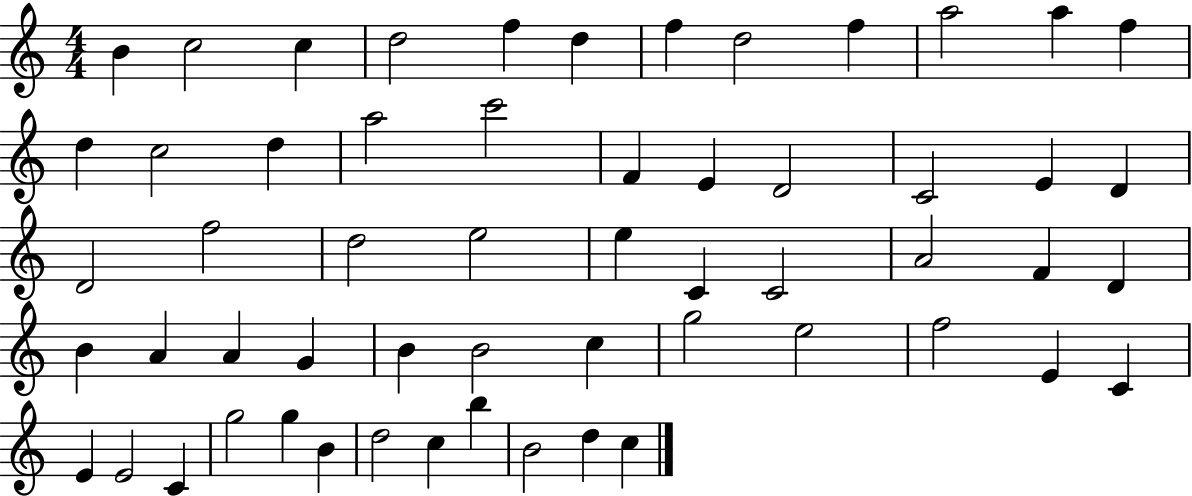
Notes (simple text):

B4/q C5/h C5/q D5/h F5/q D5/q F5/q D5/h F5/q A5/h A5/q F5/q D5/q C5/h D5/q A5/h C6/h F4/q E4/q D4/h C4/h E4/q D4/q D4/h F5/h D5/h E5/h E5/q C4/q C4/h A4/h F4/q D4/q B4/q A4/q A4/q G4/q B4/q B4/h C5/q G5/h E5/h F5/h E4/q C4/q E4/q E4/h C4/q G5/h G5/q B4/q D5/h C5/q B5/q B4/h D5/q C5/q